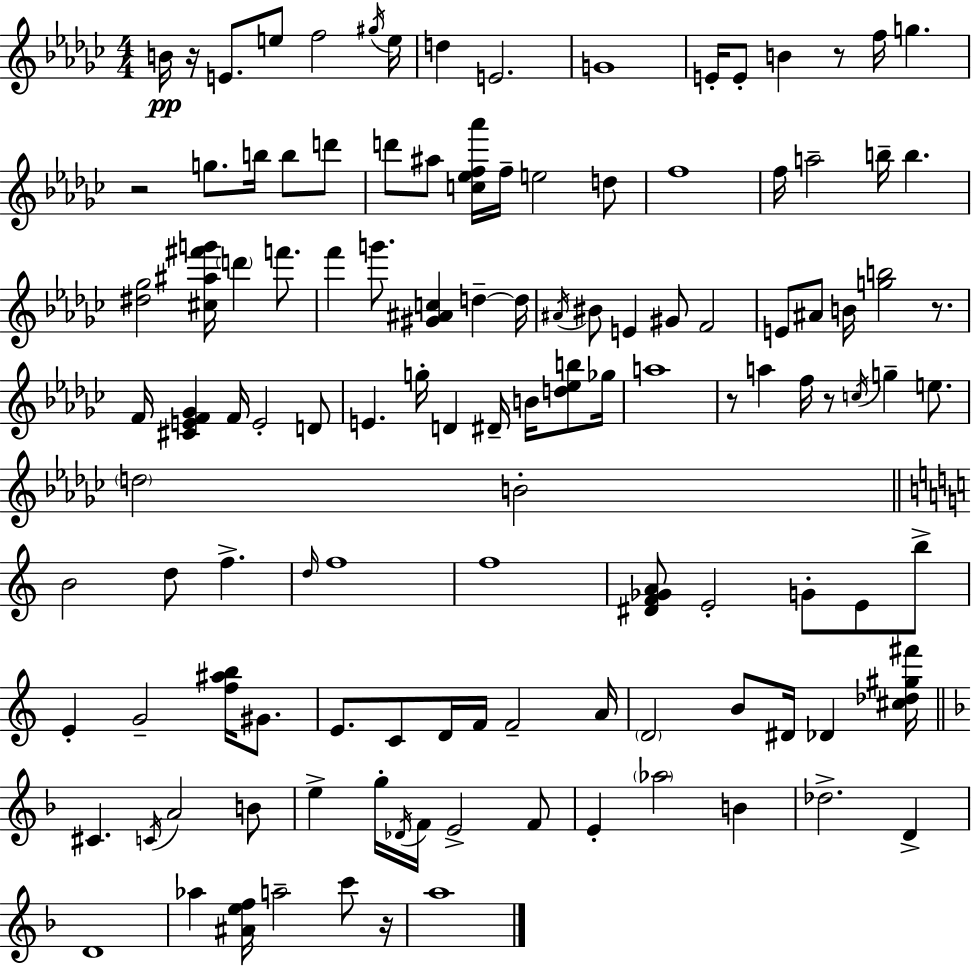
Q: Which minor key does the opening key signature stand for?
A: Eb minor